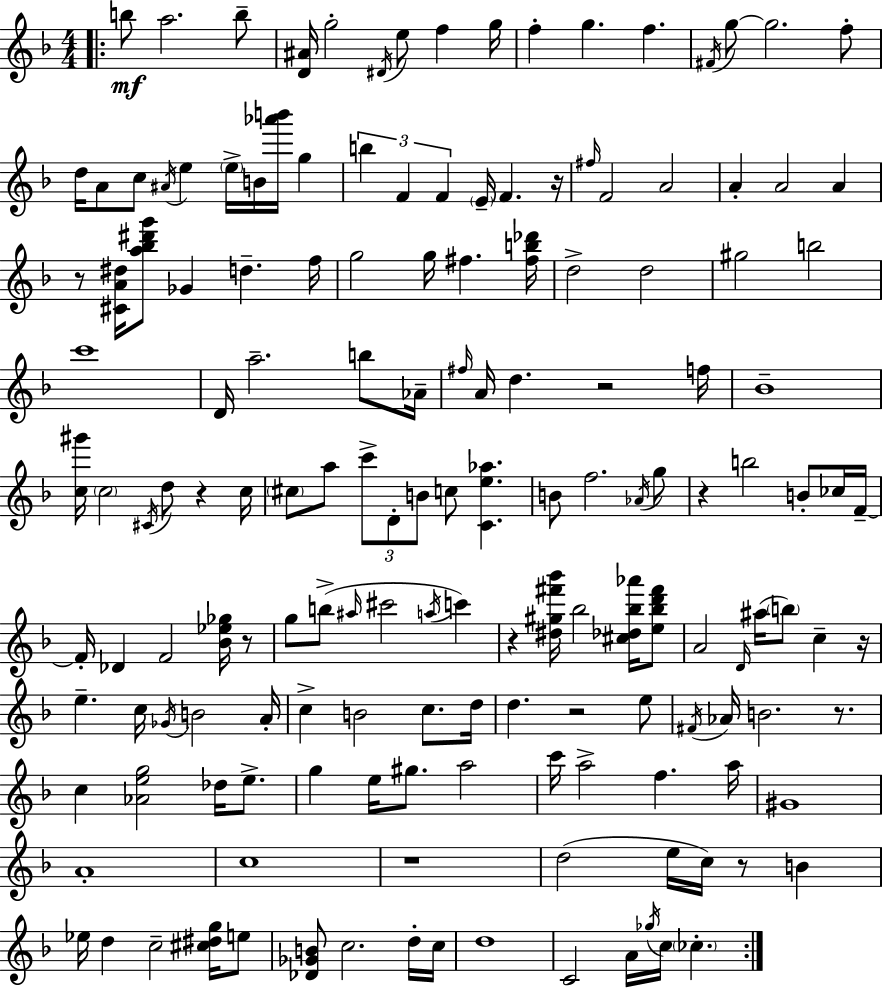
B5/e A5/h. B5/e [D4,A#4]/s G5/h {D#4/s} E5/e F5/q G5/s F5/q G5/q. F5/q. {F#4/s} G5/e G5/h. F5/e D5/s A4/e C5/e {A#4/s} E5/q E5/s B4/s [Ab6,B6]/s G5/q 3(B5/q F4/q F4/q) E4/s F4/q. R/s {F#5/s} F4/h A4/h A4/q A4/h A4/q R/e [C#4,A4,D#5]/s [A5,Bb5,D#6,G6]/e Gb4/q D5/q. F5/s G5/h G5/s F#5/q. [F#5,B5,Db6]/s D5/h D5/h G#5/h B5/h C6/w D4/s A5/h. B5/e Ab4/s {F#5/s} A4/s D5/q. R/h F5/s Bb4/w [C5,G#6]/s C5/h {C#4/s} D5/e R/q C5/s C#5/e A5/e 3(C6/e D4/e B4/e) C5/e [C4,E5,Ab5]/q. B4/e F5/h. {Ab4/s} G5/e R/q B5/h B4/e Cb5/s F4/s F4/s Db4/q F4/h [Bb4,Eb5,Gb5]/s R/e G5/e B5/e {A#5/s} C#6/h {A5/s} C6/q R/q [D#5,G#5,F#6,Bb6]/s Bb5/h [C#5,Db5,Bb5,Ab6]/s [E5,Bb5,D6,F#6]/e A4/h {D4/s} A#5/s B5/e C5/q R/s E5/q. C5/s {Gb4/s} B4/h A4/s C5/q B4/h C5/e. D5/s D5/q. R/h E5/e {F#4/s} Ab4/s B4/h. R/e. C5/q [Ab4,E5,G5]/h Db5/s E5/e. G5/q E5/s G#5/e. A5/h C6/s A5/h F5/q. A5/s G#4/w A4/w C5/w R/w D5/h E5/s C5/s R/e B4/q Eb5/s D5/q C5/h [C#5,D#5,G5]/s E5/e [Db4,Gb4,B4]/e C5/h. D5/s C5/s D5/w C4/h A4/s {Gb5/s} C5/s Cb5/q.